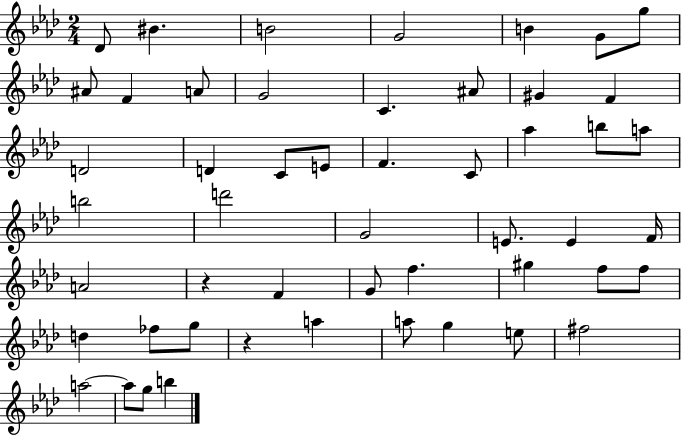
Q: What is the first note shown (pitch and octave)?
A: Db4